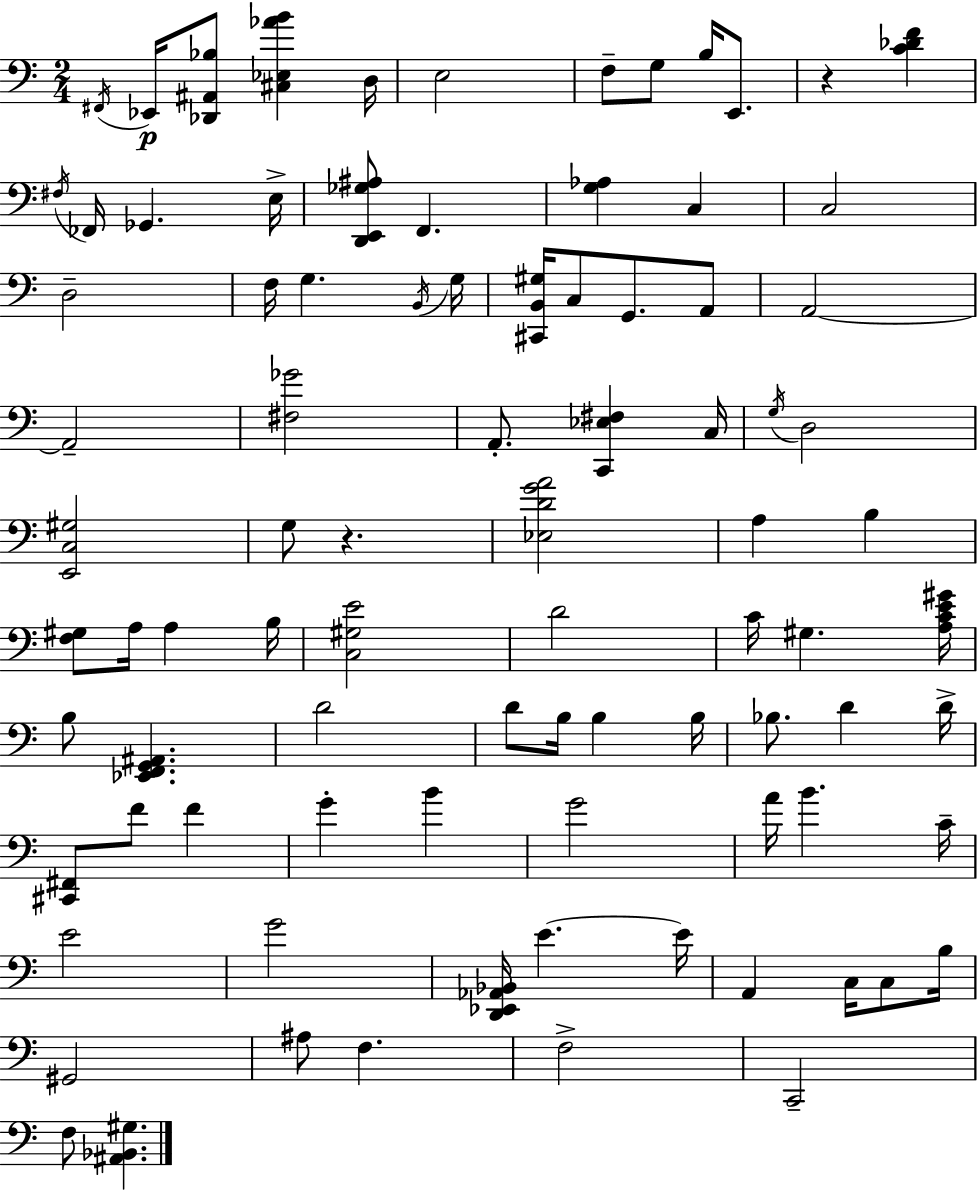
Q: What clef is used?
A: bass